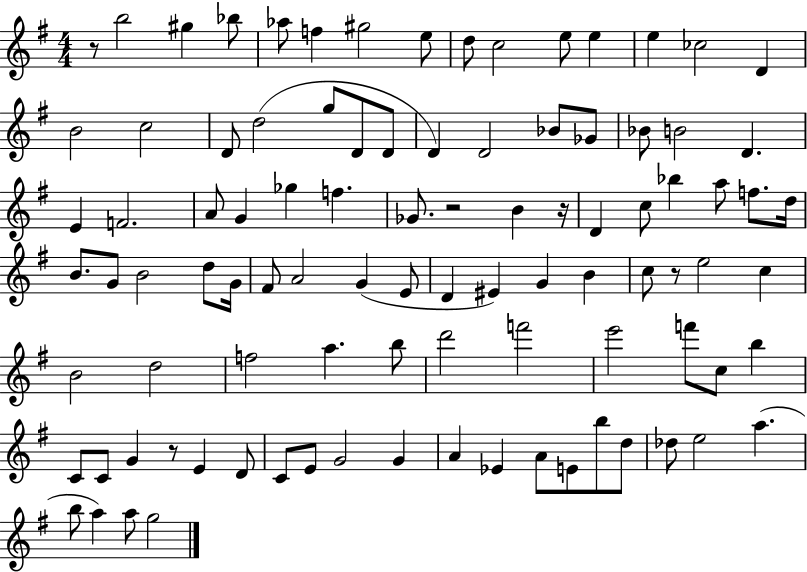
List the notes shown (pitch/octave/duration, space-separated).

R/e B5/h G#5/q Bb5/e Ab5/e F5/q G#5/h E5/e D5/e C5/h E5/e E5/q E5/q Cb5/h D4/q B4/h C5/h D4/e D5/h G5/e D4/e D4/e D4/q D4/h Bb4/e Gb4/e Bb4/e B4/h D4/q. E4/q F4/h. A4/e G4/q Gb5/q F5/q. Gb4/e. R/h B4/q R/s D4/q C5/e Bb5/q A5/e F5/e. D5/s B4/e. G4/e B4/h D5/e G4/s F#4/e A4/h G4/q E4/e D4/q E#4/q G4/q B4/q C5/e R/e E5/h C5/q B4/h D5/h F5/h A5/q. B5/e D6/h F6/h E6/h F6/e C5/e B5/q C4/e C4/e G4/q R/e E4/q D4/e C4/e E4/e G4/h G4/q A4/q Eb4/q A4/e E4/e B5/e D5/e Db5/e E5/h A5/q. B5/e A5/q A5/e G5/h